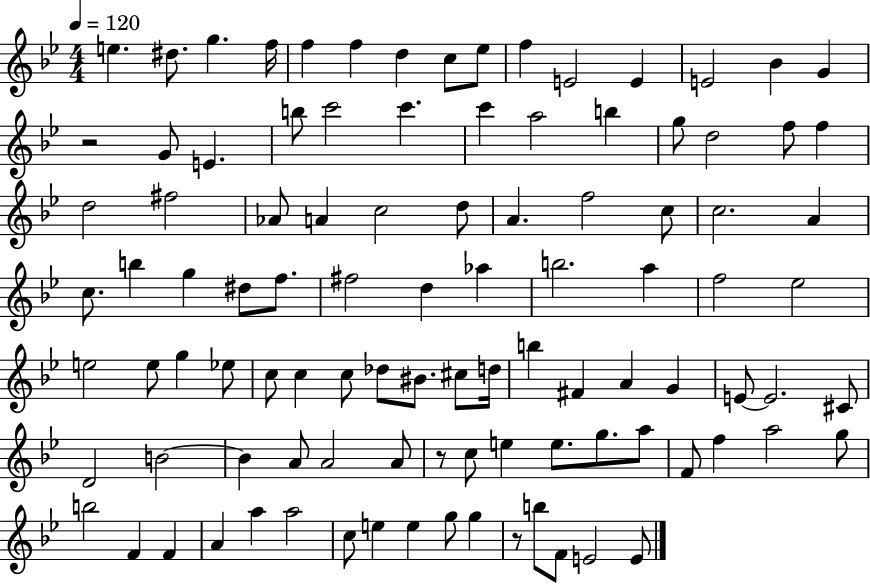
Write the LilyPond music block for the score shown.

{
  \clef treble
  \numericTimeSignature
  \time 4/4
  \key bes \major
  \tempo 4 = 120
  e''4. dis''8. g''4. f''16 | f''4 f''4 d''4 c''8 ees''8 | f''4 e'2 e'4 | e'2 bes'4 g'4 | \break r2 g'8 e'4. | b''8 c'''2 c'''4. | c'''4 a''2 b''4 | g''8 d''2 f''8 f''4 | \break d''2 fis''2 | aes'8 a'4 c''2 d''8 | a'4. f''2 c''8 | c''2. a'4 | \break c''8. b''4 g''4 dis''8 f''8. | fis''2 d''4 aes''4 | b''2. a''4 | f''2 ees''2 | \break e''2 e''8 g''4 ees''8 | c''8 c''4 c''8 des''8 bis'8. cis''8 d''16 | b''4 fis'4 a'4 g'4 | e'8~ e'2. cis'8 | \break d'2 b'2~ | b'4 a'8 a'2 a'8 | r8 c''8 e''4 e''8. g''8. a''8 | f'8 f''4 a''2 g''8 | \break b''2 f'4 f'4 | a'4 a''4 a''2 | c''8 e''4 e''4 g''8 g''4 | r8 b''8 f'8 e'2 e'8 | \break \bar "|."
}